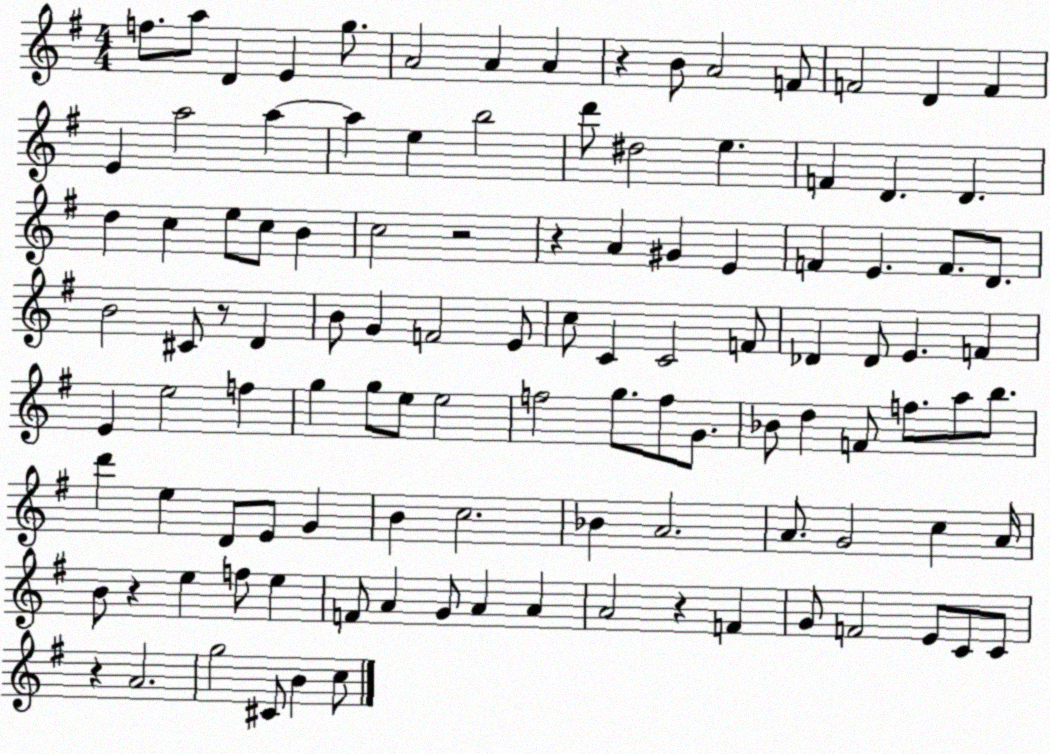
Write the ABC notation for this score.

X:1
T:
M:4/4
L:1/8
K:G
=f3/2 a D2 E2 g3/2 | A4 A2 A2 | z2 B A4 =F | =F4 D2 =F2 |
E2 a4 a2- | a2 e2 b4 | d' ^d4 e3 | =F2 D3 D3 |
d2 c2 e c B2 | c4 z4 | z2 A2 ^G2 E2 | =F2 E3 =F3/2 D3/2 |
B4 ^C z D2 | B G2 =F4 E | c C2 C4 =F | _D2 _D E3 =F2 |
E2 e4 =f2 | g2 g e e4 | =f4 g3/2 =f G3/2 | _B d2 =F =f3/2 a =b3/2 |
d'2 e2 D E G2 | B2 c6 | _B2 A6 | A3/2 G4 c2 A/2 |
B z2 e2 =f e2 | =F A2 G A2 A2 | A4 z2 =F2 | G =F4 E C C |
z2 A6 | g4 ^C B2 =c |]